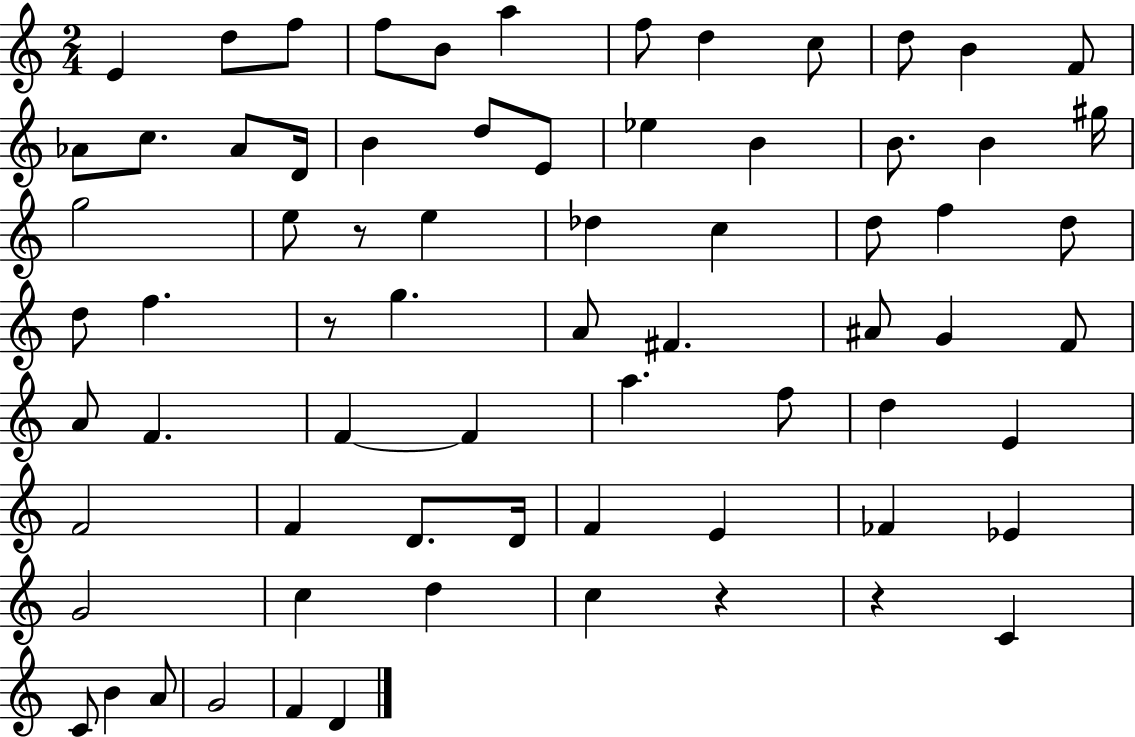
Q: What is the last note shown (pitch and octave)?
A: D4